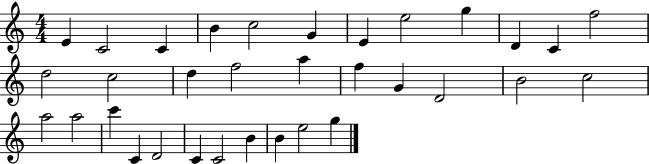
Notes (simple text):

E4/q C4/h C4/q B4/q C5/h G4/q E4/q E5/h G5/q D4/q C4/q F5/h D5/h C5/h D5/q F5/h A5/q F5/q G4/q D4/h B4/h C5/h A5/h A5/h C6/q C4/q D4/h C4/q C4/h B4/q B4/q E5/h G5/q